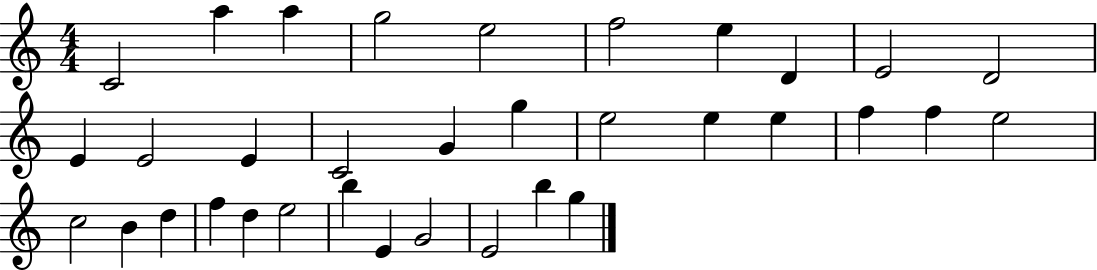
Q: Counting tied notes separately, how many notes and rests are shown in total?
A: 34